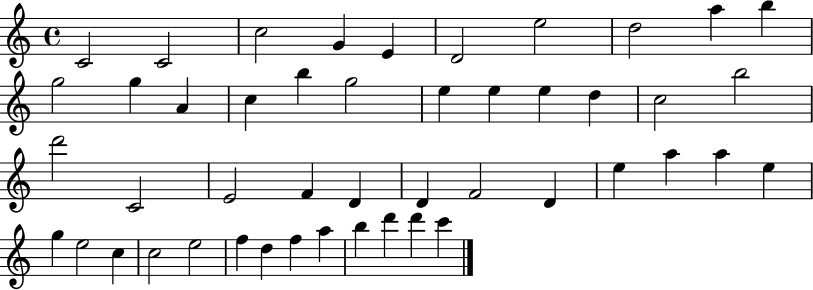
C4/h C4/h C5/h G4/q E4/q D4/h E5/h D5/h A5/q B5/q G5/h G5/q A4/q C5/q B5/q G5/h E5/q E5/q E5/q D5/q C5/h B5/h D6/h C4/h E4/h F4/q D4/q D4/q F4/h D4/q E5/q A5/q A5/q E5/q G5/q E5/h C5/q C5/h E5/h F5/q D5/q F5/q A5/q B5/q D6/q D6/q C6/q